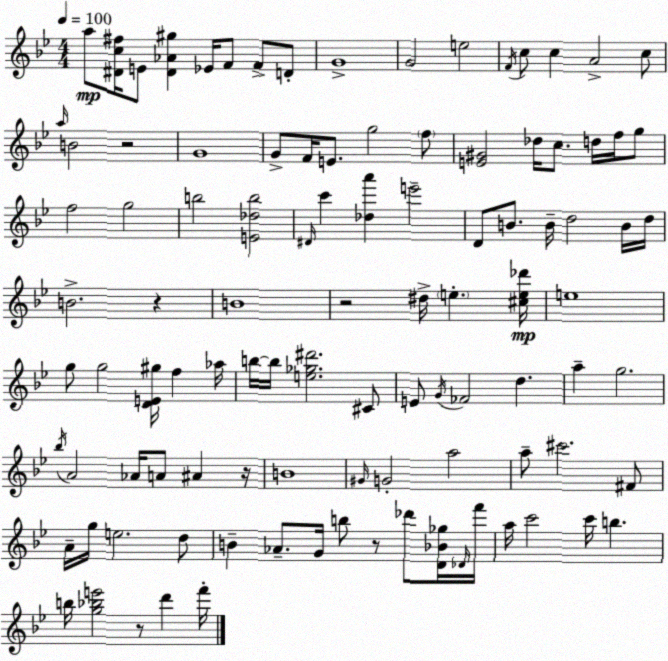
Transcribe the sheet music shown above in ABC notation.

X:1
T:
M:4/4
L:1/8
Q:1/4=100
K:Bb
!mp!a [^Dc^f]/2 =E [^D_A^g]2 _E/2 =F !accent!=F .=D | !accent!G8 | G4 =e4 | {/F/2} c c2 !accent!A4 c |
{a/2} =B4 z4 | G8 | !accent!G F/2 =E3/2 g4 f | [=E^G]4 _d/2 c3/2 =d/2 f/2 =g |
f4 g4 | =b4 [=E_d=b]4 | {^D/2} c'2 [_da']2 !tenuto!=e'4 | D =B3/2 !tenuto!=B/2 d4 =B/2 d/2 |
!accent!=B6 z2 | =B8 | z4 !accent!^d/2 .=e3 !mp![^c=e_d']/2 | =e8 |
g g4 [D=E^g]/2 f2 _a/2 | =b/2- =b/2 [=e_g^d']6 ^C | =E {/G/2} _F4 d3 | !tenuto!a2 g6 |
{/b/2} A4 _A/2 =A ^A2 z/2 | =B8 | {^G/2} .=G4 a4 | !tenuto!a ^c'6 ^F |
!tenuto!A/2 g/2 =e6 d | !tenuto!=B2 !tenuto!_A3/2 G/2 =b z _d' [=D_B_g]/2 {_D/2} f'/2 | a/2 c'4 c'/2 =b3 | =b/2 [g_b=e']4 z d'2 .f'/2 |]